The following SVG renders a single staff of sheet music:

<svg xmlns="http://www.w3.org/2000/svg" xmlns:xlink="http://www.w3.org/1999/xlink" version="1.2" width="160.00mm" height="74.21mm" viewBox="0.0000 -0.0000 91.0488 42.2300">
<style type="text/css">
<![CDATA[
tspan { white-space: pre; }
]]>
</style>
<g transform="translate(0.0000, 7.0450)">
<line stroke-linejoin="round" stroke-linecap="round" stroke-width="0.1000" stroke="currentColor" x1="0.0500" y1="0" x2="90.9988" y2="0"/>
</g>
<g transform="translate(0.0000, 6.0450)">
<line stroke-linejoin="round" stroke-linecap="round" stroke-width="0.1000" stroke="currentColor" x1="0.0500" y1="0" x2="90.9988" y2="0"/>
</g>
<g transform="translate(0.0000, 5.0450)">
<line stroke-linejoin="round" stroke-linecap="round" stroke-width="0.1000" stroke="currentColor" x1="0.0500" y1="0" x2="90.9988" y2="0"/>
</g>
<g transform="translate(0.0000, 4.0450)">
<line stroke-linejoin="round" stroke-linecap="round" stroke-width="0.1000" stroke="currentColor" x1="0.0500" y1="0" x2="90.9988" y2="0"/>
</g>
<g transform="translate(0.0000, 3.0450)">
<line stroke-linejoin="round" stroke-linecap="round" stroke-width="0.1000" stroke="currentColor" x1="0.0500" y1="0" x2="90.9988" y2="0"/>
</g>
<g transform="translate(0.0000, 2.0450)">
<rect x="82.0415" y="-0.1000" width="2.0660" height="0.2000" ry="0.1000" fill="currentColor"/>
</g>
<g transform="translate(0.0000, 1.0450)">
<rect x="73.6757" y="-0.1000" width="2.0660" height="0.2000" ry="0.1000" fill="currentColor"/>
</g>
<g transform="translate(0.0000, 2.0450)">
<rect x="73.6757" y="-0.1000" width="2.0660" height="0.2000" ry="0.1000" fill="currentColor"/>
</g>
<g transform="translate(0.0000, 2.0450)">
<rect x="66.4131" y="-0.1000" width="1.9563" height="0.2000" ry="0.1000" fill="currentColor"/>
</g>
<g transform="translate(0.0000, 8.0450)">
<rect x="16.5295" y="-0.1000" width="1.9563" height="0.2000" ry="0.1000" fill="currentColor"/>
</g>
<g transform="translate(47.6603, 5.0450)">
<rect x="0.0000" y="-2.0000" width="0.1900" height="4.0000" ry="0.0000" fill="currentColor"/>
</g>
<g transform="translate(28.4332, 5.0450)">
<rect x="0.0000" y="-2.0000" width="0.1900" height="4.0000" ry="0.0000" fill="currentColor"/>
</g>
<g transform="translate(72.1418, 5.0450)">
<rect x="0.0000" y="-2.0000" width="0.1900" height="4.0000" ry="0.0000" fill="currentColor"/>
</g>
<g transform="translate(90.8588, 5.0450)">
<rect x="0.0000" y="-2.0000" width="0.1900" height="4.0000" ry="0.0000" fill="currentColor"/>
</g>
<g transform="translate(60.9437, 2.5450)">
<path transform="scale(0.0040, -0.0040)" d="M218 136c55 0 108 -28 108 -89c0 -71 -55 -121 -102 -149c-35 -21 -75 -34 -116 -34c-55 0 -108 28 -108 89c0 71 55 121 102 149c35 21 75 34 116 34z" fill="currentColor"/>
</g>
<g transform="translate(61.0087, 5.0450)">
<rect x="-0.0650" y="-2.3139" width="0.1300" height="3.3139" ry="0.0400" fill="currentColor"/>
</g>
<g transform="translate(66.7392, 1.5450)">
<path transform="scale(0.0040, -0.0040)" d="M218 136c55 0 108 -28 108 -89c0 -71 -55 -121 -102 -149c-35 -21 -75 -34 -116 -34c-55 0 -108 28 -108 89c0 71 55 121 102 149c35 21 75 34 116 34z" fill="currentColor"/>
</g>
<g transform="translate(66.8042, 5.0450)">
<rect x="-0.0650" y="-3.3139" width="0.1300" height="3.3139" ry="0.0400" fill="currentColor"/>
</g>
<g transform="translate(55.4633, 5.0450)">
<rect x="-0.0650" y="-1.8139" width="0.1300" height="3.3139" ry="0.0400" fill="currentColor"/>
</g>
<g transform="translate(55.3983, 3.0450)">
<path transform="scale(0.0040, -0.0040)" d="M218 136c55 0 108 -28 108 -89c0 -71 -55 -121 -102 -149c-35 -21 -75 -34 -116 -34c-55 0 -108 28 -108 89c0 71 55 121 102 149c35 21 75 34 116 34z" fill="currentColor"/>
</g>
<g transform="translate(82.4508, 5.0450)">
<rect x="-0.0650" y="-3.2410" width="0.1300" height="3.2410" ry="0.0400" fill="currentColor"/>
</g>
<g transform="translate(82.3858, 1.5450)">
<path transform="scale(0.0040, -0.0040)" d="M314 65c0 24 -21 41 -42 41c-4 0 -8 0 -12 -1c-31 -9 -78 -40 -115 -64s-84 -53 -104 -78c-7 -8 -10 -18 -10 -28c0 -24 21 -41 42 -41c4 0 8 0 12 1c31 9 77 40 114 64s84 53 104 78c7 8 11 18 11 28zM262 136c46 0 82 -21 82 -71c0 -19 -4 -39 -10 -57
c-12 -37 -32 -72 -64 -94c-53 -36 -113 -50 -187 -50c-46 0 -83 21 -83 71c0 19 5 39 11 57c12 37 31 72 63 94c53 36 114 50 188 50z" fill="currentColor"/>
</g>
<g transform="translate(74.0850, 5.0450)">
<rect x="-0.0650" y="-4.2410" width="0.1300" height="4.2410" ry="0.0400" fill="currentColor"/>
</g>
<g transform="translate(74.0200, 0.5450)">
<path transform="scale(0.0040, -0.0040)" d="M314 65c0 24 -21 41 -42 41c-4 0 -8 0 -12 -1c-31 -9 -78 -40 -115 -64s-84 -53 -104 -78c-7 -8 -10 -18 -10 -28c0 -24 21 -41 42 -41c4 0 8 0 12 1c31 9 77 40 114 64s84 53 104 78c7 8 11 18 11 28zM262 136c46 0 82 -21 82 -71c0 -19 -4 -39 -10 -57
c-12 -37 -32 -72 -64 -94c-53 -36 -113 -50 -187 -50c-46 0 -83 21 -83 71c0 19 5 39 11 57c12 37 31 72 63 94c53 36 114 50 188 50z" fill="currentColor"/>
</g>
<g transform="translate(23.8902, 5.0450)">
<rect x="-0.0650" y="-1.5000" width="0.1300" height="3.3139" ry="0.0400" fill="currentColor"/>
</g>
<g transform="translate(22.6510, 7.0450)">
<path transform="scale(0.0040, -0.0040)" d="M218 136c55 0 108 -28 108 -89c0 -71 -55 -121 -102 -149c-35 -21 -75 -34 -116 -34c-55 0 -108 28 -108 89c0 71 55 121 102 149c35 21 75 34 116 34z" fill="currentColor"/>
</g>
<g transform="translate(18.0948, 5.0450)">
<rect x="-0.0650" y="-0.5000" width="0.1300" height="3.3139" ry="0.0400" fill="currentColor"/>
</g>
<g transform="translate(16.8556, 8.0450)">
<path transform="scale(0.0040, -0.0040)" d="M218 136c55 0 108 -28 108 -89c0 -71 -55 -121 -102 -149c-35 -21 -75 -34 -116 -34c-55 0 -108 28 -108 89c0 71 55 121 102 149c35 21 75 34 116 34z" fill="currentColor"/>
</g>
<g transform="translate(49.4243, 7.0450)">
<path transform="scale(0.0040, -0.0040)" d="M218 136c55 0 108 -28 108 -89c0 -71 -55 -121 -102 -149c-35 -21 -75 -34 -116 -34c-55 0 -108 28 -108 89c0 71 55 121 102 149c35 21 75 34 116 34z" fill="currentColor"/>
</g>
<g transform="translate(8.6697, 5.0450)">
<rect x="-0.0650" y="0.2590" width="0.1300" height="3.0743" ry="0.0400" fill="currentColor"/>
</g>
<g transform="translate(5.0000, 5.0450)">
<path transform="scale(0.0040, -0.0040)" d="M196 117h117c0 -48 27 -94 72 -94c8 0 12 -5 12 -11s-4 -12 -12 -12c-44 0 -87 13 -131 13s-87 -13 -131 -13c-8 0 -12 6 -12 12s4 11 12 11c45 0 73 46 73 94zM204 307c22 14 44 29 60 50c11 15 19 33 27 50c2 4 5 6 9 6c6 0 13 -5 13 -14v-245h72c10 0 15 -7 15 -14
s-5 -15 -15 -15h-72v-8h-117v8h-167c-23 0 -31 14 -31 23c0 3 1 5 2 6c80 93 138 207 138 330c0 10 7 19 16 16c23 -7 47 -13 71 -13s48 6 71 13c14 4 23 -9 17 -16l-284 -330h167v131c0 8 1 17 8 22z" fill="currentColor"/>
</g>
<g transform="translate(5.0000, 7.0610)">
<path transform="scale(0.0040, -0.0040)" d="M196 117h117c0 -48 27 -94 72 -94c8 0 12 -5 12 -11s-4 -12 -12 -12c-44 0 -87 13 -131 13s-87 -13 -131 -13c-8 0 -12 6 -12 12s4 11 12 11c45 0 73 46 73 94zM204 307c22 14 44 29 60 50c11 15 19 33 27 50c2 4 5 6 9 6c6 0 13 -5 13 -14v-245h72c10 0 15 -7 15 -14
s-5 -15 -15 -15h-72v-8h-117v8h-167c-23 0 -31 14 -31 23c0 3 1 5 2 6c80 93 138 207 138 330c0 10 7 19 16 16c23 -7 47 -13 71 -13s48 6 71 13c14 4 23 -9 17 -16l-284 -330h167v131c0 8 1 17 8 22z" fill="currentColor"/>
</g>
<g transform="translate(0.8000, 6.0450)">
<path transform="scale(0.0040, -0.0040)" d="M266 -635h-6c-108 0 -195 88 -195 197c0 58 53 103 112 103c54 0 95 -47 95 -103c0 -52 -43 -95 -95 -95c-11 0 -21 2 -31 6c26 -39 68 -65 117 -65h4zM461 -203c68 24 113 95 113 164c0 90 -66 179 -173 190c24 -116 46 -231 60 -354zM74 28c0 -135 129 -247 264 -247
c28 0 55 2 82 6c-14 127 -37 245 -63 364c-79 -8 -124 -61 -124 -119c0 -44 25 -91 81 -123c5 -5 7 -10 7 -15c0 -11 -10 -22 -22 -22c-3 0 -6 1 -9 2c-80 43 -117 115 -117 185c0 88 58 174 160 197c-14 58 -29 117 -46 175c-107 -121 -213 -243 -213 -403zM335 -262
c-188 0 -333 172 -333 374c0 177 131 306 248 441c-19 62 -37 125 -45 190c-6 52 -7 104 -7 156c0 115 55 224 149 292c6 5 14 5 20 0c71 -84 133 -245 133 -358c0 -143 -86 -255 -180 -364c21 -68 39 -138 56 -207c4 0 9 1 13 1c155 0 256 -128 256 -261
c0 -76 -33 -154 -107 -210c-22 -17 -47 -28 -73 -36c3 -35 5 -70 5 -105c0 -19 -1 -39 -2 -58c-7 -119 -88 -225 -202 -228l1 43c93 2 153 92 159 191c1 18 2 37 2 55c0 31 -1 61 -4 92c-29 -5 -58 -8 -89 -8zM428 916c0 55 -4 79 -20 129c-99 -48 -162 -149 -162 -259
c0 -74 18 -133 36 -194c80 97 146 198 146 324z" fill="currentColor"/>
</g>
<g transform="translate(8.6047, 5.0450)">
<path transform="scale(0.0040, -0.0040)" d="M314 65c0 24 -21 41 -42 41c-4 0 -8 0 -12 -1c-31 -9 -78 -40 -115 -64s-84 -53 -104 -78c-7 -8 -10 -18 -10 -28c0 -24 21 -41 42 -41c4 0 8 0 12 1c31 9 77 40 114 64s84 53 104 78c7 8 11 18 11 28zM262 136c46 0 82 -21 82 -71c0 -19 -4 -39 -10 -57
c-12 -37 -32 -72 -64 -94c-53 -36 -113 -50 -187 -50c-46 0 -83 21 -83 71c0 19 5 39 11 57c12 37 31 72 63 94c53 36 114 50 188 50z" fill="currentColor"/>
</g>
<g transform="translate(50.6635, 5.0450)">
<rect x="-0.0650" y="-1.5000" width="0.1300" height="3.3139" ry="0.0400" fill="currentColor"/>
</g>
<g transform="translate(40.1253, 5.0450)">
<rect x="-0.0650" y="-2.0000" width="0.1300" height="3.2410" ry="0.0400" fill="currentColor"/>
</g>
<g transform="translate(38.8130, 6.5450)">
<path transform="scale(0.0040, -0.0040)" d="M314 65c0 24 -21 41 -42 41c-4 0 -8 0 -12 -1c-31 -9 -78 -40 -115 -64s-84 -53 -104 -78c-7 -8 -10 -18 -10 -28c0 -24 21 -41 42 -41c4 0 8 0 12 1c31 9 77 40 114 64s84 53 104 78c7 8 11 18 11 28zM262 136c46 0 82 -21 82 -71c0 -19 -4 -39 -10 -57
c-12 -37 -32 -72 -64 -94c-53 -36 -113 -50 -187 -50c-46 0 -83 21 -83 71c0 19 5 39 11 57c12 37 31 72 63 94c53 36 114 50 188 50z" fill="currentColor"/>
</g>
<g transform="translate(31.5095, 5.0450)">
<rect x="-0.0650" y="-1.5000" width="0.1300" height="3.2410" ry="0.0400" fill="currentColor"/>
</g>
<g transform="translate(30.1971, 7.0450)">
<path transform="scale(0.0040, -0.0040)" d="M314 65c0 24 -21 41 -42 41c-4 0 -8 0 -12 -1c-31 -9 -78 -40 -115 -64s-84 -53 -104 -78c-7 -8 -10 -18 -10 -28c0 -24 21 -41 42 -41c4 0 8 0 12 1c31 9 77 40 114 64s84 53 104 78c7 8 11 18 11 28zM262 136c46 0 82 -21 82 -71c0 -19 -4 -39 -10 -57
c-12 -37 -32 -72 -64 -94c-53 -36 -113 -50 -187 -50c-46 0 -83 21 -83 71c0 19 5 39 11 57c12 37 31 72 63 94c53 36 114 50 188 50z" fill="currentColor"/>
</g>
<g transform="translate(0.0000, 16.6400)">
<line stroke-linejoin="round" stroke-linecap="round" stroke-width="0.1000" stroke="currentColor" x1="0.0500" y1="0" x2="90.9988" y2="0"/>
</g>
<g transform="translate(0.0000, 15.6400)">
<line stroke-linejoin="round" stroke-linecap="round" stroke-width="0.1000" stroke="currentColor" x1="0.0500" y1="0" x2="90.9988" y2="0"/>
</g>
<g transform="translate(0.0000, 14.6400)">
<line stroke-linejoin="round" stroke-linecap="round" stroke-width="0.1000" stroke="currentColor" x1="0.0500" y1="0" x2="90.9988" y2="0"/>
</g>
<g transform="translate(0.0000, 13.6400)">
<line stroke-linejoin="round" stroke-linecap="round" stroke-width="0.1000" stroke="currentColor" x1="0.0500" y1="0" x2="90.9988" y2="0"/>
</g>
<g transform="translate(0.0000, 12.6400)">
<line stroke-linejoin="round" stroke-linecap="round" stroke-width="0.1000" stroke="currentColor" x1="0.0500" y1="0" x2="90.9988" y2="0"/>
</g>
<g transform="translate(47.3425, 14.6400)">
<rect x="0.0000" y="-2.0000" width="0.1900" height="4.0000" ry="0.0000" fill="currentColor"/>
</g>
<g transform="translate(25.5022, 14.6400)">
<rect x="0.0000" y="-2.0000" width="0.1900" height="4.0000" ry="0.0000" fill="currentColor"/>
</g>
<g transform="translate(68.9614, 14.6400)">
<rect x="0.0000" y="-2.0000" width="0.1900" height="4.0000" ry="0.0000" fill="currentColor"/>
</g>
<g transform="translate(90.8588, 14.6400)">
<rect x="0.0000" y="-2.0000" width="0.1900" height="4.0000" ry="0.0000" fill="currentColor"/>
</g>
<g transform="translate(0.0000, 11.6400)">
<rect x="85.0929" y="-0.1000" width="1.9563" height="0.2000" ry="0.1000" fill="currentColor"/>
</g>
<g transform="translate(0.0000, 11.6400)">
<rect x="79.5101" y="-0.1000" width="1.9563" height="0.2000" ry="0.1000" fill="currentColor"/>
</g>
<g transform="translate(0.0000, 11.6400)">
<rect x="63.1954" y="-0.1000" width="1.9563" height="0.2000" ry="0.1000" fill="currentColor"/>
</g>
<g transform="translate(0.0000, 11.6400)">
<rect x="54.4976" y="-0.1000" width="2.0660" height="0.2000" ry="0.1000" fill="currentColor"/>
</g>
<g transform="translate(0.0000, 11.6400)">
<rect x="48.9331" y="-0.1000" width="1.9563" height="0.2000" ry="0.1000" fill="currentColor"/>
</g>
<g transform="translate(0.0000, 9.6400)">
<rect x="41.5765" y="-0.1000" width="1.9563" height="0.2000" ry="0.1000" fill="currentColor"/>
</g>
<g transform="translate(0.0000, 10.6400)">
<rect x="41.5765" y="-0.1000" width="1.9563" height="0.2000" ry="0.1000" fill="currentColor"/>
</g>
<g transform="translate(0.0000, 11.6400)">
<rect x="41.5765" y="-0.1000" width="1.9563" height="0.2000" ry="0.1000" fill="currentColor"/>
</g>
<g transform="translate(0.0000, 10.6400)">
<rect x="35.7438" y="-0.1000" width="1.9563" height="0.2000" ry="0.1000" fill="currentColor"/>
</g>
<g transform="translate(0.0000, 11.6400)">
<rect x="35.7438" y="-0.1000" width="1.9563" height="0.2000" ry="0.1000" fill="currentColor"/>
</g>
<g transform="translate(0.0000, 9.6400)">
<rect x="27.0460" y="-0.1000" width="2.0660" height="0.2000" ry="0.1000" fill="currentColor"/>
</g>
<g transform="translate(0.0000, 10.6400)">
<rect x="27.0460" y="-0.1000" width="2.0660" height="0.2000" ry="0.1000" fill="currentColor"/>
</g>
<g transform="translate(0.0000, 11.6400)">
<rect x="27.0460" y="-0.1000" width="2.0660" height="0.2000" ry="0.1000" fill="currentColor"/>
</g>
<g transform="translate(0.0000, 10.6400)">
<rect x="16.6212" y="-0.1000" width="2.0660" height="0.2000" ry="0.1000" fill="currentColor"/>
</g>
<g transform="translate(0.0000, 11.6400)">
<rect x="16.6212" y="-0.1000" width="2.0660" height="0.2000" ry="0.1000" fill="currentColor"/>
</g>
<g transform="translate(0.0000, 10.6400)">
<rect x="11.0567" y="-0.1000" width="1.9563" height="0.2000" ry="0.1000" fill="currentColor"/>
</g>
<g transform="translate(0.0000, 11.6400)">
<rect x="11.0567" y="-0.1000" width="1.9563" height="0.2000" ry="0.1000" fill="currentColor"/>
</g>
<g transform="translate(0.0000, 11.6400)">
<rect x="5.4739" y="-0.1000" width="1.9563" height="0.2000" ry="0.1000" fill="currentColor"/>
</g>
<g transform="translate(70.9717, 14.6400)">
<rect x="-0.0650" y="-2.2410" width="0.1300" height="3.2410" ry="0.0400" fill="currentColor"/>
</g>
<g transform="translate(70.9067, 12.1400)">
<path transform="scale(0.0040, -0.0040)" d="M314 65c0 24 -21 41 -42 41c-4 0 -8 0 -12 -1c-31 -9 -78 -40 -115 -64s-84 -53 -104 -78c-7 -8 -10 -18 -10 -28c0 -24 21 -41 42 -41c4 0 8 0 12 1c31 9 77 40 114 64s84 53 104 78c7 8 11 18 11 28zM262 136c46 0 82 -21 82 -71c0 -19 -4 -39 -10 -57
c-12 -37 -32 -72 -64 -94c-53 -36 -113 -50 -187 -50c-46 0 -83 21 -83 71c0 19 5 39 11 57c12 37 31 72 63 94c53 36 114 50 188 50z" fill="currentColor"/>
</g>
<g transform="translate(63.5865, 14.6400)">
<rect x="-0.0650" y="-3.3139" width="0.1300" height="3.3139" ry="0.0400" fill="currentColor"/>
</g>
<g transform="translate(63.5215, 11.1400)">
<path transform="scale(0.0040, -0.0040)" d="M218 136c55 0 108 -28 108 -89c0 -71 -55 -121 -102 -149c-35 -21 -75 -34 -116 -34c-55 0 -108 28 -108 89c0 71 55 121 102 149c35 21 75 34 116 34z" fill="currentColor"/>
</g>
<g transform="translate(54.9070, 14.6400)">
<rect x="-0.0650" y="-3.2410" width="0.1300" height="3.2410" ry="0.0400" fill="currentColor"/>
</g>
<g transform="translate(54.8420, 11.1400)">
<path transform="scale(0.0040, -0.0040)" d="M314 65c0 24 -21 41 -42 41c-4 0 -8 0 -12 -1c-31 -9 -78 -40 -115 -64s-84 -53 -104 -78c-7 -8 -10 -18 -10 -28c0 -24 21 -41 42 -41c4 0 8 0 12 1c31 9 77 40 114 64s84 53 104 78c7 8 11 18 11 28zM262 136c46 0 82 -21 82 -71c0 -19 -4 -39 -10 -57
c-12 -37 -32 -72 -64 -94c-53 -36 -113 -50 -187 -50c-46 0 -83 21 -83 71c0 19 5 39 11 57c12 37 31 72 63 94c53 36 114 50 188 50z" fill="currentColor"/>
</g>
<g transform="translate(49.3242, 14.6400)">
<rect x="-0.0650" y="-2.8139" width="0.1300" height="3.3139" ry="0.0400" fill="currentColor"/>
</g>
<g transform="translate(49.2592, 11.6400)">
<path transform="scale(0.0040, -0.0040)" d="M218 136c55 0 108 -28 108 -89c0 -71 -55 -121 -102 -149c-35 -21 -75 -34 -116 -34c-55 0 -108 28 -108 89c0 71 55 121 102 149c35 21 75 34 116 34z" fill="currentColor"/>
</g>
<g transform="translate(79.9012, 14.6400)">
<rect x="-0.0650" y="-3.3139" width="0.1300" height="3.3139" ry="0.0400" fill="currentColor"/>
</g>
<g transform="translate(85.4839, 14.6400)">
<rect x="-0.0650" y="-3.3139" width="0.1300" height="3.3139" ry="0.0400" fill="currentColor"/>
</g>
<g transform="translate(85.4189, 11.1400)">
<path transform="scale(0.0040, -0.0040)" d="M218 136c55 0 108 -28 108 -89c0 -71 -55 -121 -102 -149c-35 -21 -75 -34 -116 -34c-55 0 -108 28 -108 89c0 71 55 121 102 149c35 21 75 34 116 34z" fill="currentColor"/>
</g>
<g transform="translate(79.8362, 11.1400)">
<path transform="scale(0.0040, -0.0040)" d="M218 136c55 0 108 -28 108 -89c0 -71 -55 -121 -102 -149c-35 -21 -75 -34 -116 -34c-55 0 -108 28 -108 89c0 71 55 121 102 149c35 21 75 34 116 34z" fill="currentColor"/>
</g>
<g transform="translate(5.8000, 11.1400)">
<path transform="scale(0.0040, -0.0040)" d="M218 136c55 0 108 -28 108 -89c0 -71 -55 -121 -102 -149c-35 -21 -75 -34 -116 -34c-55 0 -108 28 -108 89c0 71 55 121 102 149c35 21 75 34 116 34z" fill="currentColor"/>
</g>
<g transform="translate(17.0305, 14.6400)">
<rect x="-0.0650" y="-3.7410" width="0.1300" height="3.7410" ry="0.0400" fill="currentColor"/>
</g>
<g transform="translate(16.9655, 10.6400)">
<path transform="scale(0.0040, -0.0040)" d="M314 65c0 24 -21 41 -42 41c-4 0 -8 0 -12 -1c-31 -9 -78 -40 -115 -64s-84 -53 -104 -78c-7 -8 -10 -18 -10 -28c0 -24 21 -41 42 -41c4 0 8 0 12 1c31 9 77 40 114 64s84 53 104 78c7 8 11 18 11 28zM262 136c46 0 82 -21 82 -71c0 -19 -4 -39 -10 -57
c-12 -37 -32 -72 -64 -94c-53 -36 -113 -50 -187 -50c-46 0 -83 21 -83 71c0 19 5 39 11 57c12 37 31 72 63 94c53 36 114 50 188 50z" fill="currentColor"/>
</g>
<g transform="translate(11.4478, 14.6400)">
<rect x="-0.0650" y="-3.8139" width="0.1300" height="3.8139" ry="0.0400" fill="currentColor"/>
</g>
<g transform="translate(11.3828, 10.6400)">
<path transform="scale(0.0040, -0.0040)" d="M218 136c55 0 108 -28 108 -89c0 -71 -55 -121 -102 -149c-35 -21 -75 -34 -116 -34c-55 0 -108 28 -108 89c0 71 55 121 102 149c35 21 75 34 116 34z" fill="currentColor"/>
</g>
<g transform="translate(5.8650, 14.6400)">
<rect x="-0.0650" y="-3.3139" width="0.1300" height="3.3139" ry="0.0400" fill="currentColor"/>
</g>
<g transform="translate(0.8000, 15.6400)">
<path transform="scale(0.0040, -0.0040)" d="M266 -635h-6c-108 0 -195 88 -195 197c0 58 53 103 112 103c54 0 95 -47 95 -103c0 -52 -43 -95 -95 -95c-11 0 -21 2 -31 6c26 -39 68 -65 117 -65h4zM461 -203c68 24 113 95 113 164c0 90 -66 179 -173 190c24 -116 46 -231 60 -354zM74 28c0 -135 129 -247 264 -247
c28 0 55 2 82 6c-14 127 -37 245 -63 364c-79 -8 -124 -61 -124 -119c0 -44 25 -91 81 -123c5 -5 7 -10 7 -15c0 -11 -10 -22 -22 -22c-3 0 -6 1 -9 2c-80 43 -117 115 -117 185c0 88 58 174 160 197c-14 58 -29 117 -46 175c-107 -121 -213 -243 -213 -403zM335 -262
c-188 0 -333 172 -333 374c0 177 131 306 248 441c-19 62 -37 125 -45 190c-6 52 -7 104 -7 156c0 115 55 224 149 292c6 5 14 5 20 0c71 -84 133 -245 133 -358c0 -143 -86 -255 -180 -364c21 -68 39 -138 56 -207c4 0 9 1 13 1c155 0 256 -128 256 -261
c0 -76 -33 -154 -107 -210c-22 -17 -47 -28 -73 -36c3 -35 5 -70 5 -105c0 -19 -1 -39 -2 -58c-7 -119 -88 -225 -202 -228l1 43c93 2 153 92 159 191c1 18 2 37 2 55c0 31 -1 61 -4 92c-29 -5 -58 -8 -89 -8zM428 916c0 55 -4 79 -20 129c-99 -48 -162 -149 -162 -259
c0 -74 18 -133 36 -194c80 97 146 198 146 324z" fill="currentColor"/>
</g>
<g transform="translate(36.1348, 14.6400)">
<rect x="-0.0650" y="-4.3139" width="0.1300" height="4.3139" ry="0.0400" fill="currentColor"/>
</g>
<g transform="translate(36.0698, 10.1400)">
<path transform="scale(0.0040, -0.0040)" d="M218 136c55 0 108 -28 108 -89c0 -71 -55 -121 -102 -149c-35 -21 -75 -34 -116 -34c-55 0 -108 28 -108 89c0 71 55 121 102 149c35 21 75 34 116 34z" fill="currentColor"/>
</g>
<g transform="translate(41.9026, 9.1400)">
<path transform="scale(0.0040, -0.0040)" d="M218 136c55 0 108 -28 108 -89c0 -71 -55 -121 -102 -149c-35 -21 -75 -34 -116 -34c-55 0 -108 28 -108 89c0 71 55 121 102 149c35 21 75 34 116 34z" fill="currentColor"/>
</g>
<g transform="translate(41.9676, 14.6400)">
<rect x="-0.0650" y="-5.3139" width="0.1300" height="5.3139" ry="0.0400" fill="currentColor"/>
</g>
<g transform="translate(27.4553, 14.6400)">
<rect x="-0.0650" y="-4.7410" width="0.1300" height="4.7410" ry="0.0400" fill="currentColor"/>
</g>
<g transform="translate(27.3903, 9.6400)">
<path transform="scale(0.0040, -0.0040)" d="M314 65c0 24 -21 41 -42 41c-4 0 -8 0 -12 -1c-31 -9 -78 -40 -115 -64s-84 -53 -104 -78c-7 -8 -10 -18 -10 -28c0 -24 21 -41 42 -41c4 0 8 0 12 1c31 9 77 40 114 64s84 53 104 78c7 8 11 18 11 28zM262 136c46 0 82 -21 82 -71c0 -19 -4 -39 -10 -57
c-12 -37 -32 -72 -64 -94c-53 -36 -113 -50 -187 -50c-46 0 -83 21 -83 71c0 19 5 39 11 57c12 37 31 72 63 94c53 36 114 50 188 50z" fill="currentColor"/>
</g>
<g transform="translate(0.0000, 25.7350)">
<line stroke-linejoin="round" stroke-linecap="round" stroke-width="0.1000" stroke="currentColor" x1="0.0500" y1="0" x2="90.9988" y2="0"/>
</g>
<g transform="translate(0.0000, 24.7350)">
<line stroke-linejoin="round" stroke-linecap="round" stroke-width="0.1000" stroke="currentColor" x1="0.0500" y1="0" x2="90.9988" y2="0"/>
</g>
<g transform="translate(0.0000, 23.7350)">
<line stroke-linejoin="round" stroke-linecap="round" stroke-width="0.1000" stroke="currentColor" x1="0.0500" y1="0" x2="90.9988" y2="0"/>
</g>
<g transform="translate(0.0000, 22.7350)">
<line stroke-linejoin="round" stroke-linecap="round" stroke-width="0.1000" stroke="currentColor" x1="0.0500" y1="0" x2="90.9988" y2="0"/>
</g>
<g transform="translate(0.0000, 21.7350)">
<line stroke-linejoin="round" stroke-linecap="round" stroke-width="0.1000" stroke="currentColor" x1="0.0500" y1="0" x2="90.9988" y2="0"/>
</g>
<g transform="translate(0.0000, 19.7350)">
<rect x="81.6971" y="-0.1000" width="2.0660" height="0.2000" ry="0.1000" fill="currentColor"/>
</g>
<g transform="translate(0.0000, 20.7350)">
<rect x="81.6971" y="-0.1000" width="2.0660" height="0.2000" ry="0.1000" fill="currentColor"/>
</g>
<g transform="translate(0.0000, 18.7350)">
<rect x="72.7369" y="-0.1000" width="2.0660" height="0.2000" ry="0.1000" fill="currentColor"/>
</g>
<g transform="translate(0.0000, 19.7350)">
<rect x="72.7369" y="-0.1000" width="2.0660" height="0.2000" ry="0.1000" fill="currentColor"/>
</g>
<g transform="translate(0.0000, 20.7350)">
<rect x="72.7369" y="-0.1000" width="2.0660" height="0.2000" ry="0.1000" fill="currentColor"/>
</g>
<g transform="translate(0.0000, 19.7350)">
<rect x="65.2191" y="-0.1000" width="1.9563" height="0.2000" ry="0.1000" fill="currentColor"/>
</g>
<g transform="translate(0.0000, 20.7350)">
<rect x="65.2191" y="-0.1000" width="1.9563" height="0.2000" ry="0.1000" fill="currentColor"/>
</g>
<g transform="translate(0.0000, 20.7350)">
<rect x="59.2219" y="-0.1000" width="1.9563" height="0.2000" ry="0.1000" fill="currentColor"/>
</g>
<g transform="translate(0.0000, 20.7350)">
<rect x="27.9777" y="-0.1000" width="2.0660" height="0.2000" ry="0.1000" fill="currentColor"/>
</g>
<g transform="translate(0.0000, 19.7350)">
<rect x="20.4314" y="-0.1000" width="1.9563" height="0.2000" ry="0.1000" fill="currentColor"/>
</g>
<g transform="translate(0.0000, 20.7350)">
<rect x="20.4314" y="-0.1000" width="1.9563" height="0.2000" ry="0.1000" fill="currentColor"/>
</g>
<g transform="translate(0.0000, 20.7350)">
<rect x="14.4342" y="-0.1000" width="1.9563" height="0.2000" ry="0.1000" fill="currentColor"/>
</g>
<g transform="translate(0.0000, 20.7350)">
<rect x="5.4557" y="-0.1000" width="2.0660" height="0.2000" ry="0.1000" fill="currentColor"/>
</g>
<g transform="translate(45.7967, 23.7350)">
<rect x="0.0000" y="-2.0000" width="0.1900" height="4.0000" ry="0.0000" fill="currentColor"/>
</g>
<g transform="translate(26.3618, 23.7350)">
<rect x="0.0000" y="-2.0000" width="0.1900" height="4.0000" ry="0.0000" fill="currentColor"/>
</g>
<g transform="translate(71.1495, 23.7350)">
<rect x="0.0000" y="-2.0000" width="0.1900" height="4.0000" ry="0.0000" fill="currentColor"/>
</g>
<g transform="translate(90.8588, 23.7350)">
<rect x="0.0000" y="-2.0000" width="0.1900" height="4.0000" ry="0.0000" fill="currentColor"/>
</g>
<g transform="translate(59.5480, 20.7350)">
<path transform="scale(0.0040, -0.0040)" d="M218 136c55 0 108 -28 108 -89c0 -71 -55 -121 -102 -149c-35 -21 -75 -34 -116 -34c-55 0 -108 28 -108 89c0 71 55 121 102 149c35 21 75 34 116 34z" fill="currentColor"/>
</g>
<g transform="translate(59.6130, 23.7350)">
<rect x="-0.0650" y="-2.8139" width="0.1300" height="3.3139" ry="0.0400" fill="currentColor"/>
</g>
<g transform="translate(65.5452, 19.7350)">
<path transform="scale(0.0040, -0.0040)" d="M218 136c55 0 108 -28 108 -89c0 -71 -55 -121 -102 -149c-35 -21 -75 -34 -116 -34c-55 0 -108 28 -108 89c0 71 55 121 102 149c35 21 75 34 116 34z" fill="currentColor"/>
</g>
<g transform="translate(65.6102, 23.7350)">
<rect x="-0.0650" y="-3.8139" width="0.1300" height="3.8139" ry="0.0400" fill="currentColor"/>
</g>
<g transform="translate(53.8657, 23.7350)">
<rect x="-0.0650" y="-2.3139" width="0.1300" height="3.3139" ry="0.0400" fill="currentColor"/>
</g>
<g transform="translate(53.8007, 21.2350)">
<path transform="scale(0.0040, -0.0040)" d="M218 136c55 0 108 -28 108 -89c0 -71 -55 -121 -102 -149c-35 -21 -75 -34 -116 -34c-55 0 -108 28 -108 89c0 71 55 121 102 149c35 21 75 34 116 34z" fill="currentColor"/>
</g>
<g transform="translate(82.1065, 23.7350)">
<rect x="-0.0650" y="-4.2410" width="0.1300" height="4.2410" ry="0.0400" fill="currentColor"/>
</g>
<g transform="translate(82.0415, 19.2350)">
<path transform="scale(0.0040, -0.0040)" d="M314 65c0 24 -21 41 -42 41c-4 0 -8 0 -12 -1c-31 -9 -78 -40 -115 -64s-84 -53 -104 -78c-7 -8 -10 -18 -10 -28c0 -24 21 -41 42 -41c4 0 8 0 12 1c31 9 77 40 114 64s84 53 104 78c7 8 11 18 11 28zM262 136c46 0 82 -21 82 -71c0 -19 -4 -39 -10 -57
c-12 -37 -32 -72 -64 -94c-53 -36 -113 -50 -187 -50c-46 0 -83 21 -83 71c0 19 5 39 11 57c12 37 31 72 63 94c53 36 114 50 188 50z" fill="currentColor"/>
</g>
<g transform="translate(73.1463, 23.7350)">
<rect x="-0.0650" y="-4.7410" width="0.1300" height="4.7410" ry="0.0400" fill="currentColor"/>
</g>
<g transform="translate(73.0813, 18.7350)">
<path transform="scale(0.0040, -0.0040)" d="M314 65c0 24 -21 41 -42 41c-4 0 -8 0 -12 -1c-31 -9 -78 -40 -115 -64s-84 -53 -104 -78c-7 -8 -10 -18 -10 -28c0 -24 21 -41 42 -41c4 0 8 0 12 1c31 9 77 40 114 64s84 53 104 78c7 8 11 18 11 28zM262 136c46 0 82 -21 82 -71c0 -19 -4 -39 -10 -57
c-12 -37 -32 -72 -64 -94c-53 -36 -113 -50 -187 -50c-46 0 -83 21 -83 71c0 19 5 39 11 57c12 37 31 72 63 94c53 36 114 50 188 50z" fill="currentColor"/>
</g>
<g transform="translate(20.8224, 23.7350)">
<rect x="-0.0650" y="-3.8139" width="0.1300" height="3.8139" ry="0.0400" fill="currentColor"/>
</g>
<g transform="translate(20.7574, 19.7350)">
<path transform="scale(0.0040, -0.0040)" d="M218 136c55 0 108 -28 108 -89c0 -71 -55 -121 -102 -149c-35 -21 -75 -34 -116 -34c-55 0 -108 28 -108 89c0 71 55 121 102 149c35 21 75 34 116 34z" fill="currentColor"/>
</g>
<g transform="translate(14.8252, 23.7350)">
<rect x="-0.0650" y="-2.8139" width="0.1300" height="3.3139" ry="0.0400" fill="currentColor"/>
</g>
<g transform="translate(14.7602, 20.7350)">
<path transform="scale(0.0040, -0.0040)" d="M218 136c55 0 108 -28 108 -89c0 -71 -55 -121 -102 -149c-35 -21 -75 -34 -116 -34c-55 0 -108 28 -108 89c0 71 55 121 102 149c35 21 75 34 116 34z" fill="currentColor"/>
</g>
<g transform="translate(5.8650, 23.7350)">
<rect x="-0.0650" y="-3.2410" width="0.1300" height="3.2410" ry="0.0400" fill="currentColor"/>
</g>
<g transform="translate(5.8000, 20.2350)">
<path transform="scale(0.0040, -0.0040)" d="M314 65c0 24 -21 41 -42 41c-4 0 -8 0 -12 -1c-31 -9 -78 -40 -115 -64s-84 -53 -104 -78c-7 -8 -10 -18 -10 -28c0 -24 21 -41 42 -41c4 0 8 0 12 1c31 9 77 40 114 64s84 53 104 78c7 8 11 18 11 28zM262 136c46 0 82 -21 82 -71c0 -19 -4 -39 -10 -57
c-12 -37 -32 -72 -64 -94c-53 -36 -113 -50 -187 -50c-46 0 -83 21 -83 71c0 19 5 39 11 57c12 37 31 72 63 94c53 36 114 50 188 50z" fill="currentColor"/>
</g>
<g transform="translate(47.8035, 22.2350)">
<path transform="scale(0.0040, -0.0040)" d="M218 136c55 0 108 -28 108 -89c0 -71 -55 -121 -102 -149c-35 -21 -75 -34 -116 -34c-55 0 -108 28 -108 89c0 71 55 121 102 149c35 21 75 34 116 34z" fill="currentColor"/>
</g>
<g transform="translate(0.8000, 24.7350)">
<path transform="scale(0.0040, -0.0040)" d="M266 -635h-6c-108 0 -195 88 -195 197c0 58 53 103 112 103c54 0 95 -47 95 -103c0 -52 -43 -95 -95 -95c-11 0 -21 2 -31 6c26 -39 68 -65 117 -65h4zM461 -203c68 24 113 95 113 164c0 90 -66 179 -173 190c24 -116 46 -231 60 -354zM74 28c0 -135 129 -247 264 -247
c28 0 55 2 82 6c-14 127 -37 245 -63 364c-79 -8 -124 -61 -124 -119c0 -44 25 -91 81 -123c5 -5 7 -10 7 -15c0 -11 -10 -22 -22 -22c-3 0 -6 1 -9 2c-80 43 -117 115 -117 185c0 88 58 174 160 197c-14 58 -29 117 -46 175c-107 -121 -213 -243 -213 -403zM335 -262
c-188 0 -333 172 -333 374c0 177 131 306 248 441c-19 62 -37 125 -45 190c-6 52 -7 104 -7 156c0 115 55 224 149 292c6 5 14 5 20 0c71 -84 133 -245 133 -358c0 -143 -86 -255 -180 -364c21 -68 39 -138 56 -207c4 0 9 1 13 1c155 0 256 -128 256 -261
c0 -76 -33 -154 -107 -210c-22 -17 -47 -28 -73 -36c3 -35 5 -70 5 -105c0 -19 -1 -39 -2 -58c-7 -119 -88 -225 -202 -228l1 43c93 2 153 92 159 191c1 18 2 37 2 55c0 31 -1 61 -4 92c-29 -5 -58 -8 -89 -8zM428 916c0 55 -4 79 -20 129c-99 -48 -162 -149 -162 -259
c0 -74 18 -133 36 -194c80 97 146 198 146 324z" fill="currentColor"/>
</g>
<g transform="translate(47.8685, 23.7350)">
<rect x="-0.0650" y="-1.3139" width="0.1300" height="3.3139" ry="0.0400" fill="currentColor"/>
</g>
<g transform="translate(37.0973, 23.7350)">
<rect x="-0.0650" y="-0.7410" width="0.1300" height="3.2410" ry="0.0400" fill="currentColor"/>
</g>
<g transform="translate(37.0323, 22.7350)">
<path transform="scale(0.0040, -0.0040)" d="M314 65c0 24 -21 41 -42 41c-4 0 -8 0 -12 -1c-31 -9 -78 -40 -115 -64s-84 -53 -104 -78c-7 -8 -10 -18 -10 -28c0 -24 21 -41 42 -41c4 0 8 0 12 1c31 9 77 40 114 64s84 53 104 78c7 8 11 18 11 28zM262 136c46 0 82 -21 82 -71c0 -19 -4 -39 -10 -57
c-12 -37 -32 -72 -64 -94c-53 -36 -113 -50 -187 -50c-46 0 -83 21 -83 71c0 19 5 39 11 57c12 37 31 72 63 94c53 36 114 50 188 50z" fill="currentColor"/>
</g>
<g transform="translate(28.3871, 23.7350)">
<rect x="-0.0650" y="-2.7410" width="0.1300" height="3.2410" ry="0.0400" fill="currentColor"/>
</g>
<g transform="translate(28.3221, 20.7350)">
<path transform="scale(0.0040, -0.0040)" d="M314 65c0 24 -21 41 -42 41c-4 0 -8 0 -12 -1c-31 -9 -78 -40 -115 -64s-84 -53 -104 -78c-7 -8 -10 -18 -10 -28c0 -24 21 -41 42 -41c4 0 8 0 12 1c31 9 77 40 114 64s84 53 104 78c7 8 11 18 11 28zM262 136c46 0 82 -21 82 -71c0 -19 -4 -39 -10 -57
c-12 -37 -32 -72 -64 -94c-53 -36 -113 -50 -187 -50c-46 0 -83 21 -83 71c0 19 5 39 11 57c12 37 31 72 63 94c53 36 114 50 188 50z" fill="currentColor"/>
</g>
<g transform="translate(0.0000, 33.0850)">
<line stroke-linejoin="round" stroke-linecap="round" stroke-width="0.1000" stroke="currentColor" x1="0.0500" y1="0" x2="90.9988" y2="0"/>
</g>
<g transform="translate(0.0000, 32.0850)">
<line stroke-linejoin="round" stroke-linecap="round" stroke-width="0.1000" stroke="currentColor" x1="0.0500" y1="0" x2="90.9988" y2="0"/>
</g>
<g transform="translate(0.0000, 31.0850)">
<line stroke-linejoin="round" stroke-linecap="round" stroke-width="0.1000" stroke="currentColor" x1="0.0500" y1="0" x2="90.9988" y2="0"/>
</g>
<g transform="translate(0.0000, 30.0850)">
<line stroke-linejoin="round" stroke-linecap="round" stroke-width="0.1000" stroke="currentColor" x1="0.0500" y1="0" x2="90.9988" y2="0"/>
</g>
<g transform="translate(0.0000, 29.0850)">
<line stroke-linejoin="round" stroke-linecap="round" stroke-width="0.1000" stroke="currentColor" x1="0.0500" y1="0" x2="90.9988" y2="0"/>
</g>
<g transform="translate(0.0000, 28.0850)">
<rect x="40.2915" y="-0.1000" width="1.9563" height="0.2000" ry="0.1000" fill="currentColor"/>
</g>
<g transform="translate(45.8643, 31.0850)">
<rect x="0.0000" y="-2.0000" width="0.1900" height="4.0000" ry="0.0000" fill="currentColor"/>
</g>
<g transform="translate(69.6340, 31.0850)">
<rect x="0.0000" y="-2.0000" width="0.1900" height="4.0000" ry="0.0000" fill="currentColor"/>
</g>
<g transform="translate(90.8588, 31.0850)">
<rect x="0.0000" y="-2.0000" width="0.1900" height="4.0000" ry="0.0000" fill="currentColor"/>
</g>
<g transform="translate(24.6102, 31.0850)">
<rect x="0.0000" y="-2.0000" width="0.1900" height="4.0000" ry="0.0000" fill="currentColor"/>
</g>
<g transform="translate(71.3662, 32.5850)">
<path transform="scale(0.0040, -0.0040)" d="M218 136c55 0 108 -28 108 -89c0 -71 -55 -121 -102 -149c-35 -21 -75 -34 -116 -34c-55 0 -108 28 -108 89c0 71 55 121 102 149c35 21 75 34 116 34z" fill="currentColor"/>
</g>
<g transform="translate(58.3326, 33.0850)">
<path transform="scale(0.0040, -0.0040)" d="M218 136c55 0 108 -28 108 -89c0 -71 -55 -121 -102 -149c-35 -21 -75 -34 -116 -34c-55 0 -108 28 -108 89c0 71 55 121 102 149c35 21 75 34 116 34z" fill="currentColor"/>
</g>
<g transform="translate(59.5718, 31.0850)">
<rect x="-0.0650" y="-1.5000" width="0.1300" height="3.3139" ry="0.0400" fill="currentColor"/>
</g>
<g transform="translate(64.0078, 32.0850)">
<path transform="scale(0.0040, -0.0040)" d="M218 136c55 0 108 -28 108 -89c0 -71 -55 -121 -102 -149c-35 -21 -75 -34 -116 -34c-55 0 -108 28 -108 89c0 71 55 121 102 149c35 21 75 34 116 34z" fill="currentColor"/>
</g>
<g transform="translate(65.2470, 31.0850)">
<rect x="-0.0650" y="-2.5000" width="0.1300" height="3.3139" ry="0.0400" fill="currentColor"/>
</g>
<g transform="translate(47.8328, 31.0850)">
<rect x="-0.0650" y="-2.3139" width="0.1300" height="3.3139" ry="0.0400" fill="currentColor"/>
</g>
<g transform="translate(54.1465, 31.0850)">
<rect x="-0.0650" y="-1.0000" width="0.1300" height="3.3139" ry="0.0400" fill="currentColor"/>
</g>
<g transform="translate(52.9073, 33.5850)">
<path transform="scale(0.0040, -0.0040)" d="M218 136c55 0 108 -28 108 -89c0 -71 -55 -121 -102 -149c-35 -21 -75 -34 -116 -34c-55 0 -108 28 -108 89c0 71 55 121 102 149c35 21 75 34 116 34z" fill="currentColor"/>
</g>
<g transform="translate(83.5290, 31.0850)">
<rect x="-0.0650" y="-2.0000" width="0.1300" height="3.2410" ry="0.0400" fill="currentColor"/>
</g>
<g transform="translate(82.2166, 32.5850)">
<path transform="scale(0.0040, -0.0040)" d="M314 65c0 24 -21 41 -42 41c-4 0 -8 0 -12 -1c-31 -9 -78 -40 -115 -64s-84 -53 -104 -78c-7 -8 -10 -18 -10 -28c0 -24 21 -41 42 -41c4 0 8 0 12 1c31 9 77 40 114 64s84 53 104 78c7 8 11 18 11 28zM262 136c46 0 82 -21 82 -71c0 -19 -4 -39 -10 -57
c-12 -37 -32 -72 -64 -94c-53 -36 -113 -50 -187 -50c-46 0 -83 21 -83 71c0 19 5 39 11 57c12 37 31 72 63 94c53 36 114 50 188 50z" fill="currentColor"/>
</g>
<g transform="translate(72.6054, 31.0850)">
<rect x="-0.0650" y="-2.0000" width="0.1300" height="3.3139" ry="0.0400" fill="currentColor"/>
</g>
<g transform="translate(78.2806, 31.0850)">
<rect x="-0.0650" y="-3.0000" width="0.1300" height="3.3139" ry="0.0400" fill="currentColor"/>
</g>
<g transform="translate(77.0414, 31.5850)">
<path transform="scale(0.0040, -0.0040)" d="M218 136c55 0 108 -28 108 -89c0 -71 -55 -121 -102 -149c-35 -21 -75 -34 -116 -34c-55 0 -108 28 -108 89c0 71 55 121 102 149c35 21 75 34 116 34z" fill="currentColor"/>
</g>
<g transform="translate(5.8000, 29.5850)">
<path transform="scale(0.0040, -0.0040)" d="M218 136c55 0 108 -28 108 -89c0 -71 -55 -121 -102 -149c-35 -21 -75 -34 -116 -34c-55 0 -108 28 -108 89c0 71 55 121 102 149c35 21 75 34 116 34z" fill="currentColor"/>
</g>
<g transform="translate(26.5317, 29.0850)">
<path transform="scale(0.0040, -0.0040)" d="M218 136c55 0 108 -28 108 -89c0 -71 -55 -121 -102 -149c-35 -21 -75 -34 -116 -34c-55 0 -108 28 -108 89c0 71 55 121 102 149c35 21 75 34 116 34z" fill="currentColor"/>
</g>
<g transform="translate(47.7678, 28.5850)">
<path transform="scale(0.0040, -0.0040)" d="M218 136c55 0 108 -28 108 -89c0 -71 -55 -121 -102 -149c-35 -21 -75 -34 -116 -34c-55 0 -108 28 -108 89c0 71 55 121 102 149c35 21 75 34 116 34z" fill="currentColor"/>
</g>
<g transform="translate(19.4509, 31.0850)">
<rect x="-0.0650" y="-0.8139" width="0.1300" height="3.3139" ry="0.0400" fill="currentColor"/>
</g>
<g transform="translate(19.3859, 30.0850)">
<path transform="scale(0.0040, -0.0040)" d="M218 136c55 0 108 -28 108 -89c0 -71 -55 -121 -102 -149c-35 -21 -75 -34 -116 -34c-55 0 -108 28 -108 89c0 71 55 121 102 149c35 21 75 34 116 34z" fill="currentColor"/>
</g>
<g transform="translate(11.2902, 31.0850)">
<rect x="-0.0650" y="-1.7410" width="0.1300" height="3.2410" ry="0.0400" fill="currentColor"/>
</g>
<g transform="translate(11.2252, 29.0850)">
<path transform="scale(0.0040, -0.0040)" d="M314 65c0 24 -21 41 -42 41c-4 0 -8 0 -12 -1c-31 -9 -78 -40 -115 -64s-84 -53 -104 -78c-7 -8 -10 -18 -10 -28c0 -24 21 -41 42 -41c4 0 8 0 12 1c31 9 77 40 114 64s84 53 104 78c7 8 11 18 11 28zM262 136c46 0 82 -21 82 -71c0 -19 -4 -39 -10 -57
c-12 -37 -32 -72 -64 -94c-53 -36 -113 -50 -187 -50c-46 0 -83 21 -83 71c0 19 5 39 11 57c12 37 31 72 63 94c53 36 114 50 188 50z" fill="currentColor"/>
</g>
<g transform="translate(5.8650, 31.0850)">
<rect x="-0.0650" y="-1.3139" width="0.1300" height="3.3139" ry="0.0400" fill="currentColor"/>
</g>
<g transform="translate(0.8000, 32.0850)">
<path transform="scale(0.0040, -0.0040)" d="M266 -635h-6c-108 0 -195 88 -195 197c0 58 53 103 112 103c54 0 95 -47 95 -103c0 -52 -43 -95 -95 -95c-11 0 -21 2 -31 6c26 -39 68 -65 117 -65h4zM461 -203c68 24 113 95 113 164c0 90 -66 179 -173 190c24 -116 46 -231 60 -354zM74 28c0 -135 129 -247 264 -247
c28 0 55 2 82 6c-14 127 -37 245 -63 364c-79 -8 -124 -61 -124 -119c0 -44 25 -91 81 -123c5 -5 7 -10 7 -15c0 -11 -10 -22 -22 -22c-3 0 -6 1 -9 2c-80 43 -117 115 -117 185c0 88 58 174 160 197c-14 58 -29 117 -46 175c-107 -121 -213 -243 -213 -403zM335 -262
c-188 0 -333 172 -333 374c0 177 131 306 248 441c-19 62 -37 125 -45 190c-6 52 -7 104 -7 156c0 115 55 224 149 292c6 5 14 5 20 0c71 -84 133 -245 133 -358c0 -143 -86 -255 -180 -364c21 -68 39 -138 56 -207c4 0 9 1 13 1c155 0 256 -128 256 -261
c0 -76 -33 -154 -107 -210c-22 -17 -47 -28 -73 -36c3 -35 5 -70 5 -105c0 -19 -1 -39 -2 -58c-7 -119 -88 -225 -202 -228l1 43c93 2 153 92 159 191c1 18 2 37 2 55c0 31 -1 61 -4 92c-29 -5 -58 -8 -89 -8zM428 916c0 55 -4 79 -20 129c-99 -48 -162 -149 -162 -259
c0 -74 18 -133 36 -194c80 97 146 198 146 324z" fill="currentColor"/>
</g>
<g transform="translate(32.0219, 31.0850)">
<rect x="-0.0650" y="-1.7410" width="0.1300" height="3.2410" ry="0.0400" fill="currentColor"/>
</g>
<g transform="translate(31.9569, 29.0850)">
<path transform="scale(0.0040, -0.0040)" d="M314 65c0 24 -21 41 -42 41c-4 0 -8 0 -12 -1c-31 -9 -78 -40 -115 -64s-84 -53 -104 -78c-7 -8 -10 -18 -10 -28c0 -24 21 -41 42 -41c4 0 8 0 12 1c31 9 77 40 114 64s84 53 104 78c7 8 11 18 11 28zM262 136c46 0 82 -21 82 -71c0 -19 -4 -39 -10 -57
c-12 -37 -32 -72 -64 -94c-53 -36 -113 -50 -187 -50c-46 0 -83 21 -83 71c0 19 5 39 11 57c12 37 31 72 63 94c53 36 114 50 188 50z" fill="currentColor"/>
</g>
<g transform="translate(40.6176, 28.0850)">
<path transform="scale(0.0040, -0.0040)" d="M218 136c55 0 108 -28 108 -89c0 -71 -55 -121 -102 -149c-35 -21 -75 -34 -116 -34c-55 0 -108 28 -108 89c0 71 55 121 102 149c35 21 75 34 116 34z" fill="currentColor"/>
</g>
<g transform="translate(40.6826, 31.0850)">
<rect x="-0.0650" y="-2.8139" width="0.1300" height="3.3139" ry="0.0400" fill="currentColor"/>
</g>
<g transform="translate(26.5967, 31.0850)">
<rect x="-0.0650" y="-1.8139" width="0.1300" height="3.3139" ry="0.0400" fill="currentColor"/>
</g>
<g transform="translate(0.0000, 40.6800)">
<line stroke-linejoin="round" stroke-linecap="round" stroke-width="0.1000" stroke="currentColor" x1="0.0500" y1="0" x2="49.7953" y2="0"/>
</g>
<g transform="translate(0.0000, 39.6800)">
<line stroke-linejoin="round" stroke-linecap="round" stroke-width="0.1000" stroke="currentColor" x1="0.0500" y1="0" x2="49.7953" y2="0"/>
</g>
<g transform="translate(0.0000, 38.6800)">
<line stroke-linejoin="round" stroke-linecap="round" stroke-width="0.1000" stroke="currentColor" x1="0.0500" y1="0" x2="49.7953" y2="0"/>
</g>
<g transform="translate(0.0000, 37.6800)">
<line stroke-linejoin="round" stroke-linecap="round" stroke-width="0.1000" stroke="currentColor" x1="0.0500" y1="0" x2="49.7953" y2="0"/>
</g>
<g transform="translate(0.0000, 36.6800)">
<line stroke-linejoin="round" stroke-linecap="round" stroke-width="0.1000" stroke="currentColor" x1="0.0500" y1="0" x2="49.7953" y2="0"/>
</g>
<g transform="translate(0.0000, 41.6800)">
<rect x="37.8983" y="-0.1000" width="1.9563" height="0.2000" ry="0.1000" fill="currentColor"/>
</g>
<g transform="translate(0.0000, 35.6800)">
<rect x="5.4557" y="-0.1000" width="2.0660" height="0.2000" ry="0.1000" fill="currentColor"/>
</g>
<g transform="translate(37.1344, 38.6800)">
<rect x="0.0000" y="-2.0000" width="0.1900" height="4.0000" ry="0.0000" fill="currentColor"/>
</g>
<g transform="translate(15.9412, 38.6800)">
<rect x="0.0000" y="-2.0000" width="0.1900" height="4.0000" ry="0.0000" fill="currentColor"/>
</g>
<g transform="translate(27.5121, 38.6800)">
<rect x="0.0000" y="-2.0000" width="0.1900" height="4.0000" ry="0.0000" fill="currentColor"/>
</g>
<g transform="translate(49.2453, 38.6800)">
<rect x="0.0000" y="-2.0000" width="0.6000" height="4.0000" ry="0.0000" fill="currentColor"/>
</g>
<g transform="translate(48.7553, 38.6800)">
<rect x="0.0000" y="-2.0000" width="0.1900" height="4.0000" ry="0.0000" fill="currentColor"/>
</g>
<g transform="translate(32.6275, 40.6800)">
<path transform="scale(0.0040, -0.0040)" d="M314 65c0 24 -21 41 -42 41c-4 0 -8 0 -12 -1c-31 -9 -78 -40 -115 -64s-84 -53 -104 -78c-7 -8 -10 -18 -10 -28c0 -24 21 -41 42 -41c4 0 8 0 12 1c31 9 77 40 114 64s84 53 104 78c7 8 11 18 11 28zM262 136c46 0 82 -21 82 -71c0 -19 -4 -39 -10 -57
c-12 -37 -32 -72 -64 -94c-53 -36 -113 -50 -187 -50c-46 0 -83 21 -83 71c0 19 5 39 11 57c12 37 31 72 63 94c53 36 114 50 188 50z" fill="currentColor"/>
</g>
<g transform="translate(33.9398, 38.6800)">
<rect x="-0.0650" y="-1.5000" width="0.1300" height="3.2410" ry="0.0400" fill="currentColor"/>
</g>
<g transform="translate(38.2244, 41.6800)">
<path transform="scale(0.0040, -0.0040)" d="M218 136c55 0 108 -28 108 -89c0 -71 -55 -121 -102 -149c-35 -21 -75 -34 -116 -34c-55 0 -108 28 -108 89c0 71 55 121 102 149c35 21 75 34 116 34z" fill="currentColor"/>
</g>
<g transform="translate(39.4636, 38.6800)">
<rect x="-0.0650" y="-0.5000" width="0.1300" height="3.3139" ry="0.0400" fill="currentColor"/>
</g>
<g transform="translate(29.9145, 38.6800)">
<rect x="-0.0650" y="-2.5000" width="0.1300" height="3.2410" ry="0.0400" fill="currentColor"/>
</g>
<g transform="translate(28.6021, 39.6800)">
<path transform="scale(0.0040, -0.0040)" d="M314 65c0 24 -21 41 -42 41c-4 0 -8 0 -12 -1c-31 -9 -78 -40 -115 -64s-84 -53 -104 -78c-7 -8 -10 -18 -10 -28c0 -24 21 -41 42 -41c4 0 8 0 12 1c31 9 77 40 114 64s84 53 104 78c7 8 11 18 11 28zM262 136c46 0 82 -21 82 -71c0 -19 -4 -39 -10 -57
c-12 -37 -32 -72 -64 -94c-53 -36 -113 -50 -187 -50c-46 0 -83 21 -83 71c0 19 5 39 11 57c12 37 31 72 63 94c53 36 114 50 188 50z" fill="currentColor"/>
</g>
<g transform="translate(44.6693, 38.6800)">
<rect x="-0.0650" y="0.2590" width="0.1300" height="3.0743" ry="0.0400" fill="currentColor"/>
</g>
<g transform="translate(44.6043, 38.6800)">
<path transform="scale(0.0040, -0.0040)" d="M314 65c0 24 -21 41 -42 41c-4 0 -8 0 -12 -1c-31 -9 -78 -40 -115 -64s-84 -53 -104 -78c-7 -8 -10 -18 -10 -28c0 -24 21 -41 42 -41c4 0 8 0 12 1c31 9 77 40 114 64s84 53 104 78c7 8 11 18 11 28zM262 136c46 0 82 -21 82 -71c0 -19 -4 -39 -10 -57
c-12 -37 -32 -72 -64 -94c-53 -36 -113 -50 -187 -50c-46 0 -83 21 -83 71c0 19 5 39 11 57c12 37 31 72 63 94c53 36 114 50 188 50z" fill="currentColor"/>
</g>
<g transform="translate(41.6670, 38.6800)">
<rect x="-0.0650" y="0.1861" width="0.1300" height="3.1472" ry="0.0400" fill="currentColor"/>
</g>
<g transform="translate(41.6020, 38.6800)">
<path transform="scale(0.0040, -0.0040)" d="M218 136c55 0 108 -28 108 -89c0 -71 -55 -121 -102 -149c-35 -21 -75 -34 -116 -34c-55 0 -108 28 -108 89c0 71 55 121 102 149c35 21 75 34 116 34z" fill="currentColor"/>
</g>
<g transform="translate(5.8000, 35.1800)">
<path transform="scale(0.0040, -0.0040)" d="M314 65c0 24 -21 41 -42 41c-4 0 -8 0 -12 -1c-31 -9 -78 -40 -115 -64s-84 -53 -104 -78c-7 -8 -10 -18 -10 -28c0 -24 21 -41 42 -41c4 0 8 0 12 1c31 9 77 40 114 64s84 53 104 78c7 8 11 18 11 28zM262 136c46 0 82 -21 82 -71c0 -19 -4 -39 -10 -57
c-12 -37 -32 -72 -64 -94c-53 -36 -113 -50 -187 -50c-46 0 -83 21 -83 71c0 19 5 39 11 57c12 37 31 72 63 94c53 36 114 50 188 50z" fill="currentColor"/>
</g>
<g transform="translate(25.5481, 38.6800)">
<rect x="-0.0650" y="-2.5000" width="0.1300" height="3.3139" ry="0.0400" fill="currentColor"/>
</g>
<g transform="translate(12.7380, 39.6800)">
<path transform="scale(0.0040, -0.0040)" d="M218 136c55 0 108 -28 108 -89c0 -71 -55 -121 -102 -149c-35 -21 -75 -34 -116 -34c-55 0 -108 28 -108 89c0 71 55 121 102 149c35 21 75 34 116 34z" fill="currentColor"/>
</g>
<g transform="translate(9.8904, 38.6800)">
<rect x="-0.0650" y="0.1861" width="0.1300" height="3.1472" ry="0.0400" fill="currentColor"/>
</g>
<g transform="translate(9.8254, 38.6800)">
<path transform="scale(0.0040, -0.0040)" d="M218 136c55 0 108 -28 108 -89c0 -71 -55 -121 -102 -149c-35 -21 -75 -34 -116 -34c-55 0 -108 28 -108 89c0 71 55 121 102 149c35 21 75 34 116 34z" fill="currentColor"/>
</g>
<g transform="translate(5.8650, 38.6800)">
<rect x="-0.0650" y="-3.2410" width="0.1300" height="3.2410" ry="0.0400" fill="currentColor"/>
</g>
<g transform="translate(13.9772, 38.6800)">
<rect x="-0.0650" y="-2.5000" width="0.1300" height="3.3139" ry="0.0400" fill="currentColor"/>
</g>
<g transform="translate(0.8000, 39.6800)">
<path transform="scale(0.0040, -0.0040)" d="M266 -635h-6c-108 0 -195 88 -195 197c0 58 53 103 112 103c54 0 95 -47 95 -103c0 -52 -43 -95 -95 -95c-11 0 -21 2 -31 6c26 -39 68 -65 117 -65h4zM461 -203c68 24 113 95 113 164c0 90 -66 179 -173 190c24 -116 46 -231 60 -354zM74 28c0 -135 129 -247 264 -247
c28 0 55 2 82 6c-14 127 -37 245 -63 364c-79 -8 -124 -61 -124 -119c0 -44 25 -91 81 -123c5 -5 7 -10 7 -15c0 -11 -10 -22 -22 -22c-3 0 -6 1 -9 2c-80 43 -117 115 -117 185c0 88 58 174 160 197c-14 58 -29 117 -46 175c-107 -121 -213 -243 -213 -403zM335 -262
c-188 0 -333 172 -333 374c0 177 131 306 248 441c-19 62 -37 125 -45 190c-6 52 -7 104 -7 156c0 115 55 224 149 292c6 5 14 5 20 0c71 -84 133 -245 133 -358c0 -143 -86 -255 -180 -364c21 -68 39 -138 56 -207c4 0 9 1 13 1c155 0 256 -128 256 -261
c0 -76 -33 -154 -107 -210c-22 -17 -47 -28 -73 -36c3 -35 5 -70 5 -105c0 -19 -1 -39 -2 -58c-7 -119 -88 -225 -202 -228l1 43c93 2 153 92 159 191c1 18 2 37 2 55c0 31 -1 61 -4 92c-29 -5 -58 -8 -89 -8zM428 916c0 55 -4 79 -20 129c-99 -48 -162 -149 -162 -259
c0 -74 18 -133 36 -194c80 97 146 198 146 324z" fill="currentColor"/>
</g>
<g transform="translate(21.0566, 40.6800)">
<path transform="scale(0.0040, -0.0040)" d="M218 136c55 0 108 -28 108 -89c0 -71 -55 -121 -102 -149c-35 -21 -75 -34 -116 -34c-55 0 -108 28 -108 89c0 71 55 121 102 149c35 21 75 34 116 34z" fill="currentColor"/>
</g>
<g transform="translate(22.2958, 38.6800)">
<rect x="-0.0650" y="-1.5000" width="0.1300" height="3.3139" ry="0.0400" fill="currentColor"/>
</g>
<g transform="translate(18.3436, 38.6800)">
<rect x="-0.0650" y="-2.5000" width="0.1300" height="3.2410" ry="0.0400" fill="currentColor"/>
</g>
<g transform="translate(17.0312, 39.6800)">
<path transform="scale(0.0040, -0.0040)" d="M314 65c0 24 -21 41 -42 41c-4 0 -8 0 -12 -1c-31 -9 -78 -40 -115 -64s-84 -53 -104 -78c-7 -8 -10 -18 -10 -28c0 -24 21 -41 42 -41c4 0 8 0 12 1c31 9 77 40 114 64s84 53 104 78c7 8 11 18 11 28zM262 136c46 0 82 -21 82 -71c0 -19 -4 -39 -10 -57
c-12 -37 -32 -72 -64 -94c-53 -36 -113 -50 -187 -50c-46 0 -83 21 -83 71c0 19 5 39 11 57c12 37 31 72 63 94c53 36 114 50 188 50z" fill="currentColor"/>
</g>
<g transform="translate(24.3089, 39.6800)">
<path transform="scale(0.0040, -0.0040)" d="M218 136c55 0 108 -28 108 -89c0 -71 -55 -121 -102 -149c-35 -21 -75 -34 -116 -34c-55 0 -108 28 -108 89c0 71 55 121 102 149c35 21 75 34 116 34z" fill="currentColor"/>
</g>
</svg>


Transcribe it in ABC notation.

X:1
T:
M:4/4
L:1/8
K:C
B4 C2 E2 | E4 F4 | E2 f2 g2 b2 | d'4 b4 |
b2 c'2 c'4 | e'4 d'2 f'2 | a2 b4 b2 | g4 b2 b2 |
b4 a2 c'2 | a4 d4 | e2 g2 a2 c'2 | e'4 d'4 |
e2 f4 d2 | f2 f4 a2 | g2 D2 E2 G2 | F2 A2 F4 |
b4 B2 G2 | G4 E2 G2 | G4 E4 | C2 B2 B4 |]